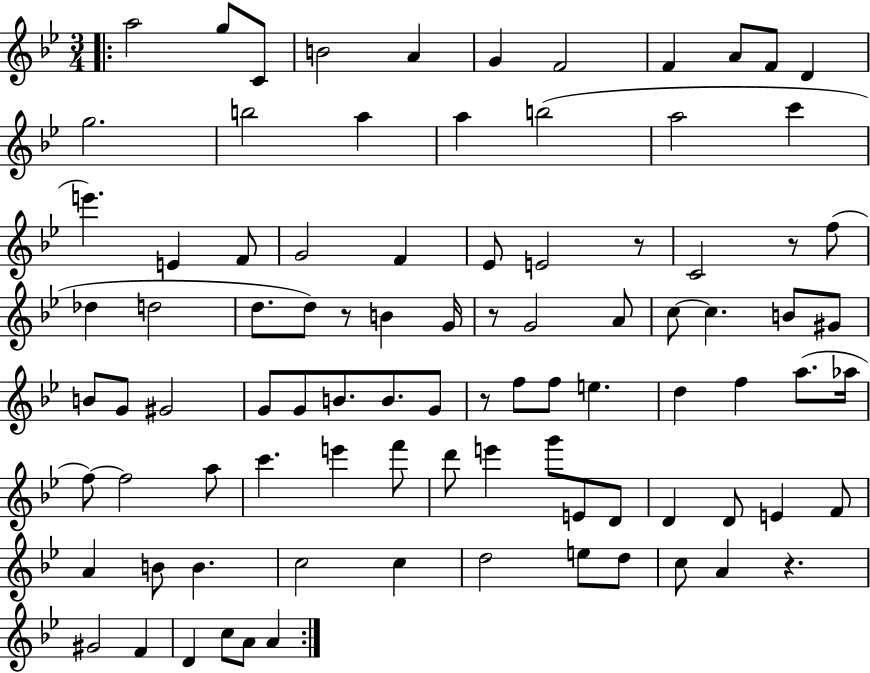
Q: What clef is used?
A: treble